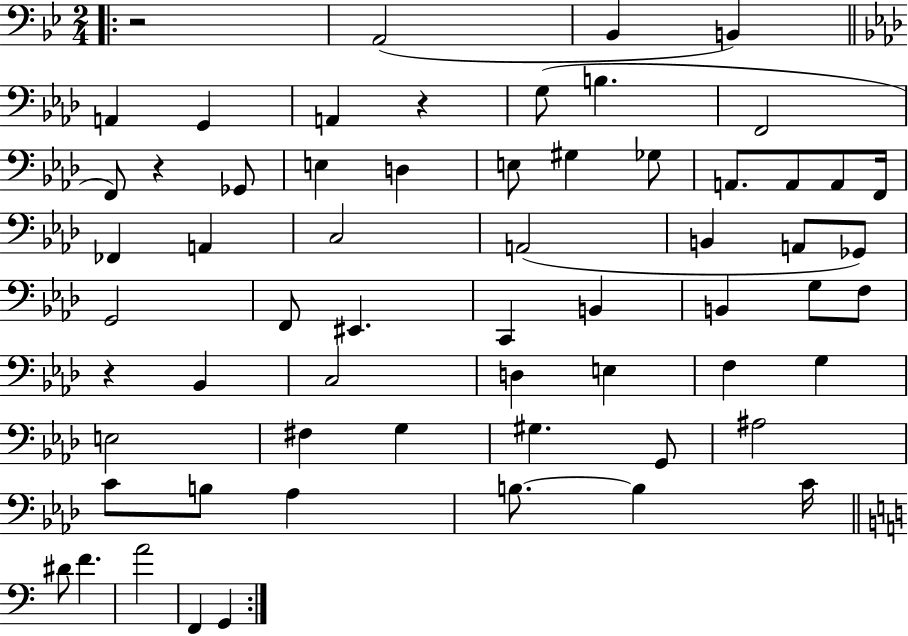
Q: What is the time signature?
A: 2/4